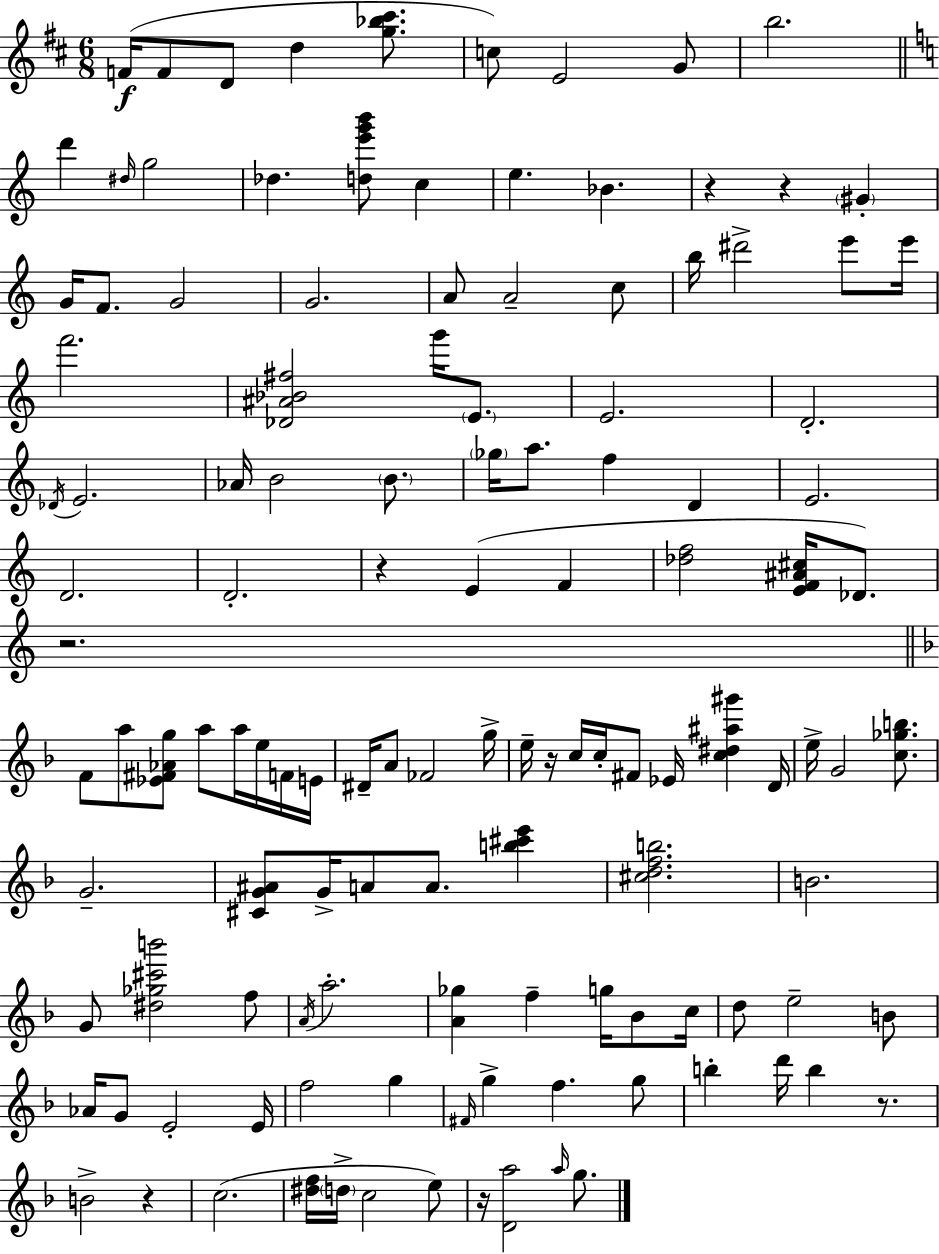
F4/s F4/e D4/e D5/q [G5,Bb5,C#6]/e. C5/e E4/h G4/e B5/h. D6/q {D#5/s} G5/h Db5/q. [D5,E6,G6,B6]/e C5/q E5/q. Bb4/q. R/q R/q G#4/q G4/s F4/e. G4/h G4/h. A4/e A4/h C5/e B5/s D#6/h E6/e E6/s F6/h. [Db4,A#4,Bb4,F#5]/h G6/s E4/e. E4/h. D4/h. {Db4/s} E4/h. Ab4/s B4/h B4/e. Gb5/s A5/e. F5/q D4/q E4/h. D4/h. D4/h. R/q E4/q F4/q [Db5,F5]/h [E4,F4,A#4,C#5]/s Db4/e. R/h. F4/e A5/e [Eb4,F#4,Ab4,G5]/e A5/e A5/s E5/s F4/s E4/s D#4/s A4/e Fb4/h G5/s E5/s R/s C5/s C5/s F#4/e Eb4/s [C5,D#5,A#5,G#6]/q D4/s E5/s G4/h [C5,Gb5,B5]/e. G4/h. [C#4,G4,A#4]/e G4/s A4/e A4/e. [B5,C#6,E6]/q [C#5,D5,F5,B5]/h. B4/h. G4/e [D#5,Gb5,C#6,B6]/h F5/e {A4/s} A5/h. [A4,Gb5]/q F5/q G5/s Bb4/e C5/s D5/e E5/h B4/e Ab4/s G4/e E4/h E4/s F5/h G5/q {F#4/s} G5/q F5/q. G5/e B5/q D6/s B5/q R/e. B4/h R/q C5/h. [D#5,F5]/s D5/s C5/h E5/e R/s [D4,A5]/h {A5/s} G5/e.